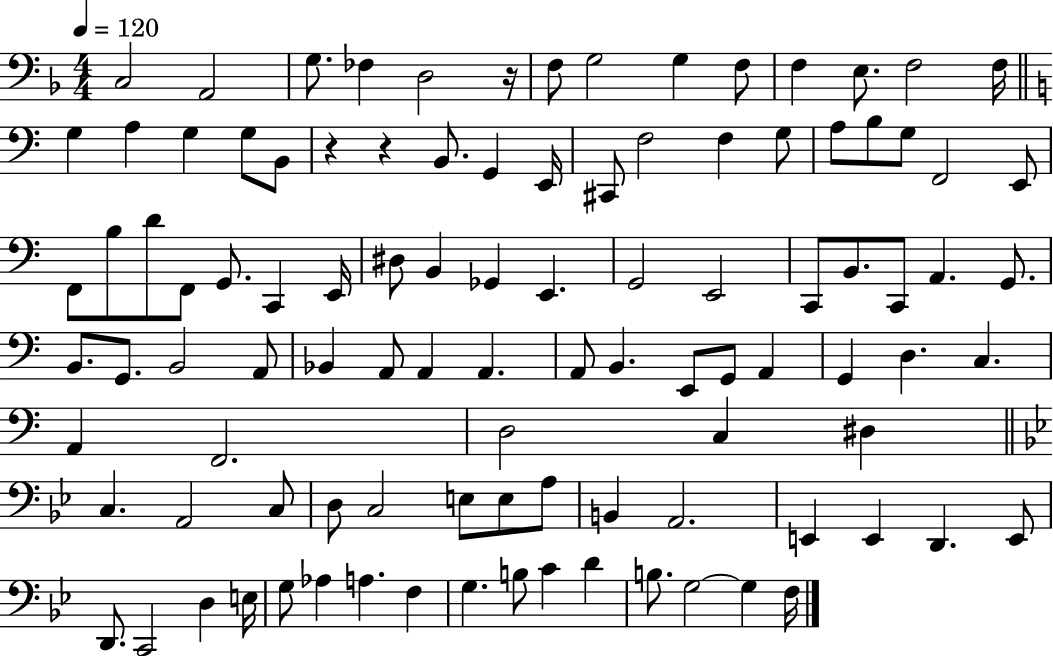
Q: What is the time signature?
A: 4/4